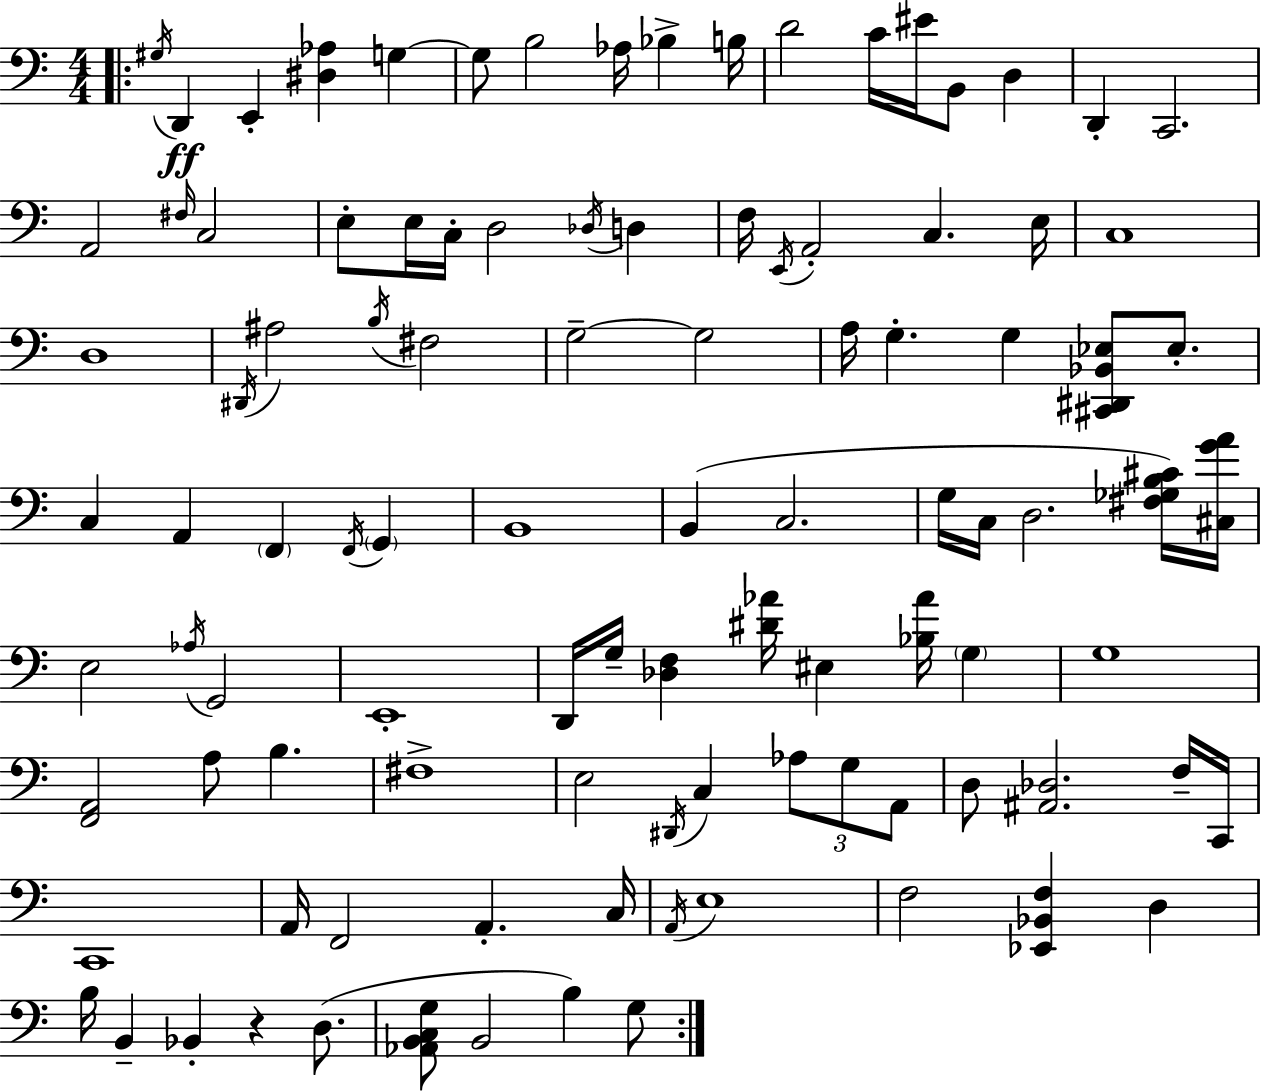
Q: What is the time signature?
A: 4/4